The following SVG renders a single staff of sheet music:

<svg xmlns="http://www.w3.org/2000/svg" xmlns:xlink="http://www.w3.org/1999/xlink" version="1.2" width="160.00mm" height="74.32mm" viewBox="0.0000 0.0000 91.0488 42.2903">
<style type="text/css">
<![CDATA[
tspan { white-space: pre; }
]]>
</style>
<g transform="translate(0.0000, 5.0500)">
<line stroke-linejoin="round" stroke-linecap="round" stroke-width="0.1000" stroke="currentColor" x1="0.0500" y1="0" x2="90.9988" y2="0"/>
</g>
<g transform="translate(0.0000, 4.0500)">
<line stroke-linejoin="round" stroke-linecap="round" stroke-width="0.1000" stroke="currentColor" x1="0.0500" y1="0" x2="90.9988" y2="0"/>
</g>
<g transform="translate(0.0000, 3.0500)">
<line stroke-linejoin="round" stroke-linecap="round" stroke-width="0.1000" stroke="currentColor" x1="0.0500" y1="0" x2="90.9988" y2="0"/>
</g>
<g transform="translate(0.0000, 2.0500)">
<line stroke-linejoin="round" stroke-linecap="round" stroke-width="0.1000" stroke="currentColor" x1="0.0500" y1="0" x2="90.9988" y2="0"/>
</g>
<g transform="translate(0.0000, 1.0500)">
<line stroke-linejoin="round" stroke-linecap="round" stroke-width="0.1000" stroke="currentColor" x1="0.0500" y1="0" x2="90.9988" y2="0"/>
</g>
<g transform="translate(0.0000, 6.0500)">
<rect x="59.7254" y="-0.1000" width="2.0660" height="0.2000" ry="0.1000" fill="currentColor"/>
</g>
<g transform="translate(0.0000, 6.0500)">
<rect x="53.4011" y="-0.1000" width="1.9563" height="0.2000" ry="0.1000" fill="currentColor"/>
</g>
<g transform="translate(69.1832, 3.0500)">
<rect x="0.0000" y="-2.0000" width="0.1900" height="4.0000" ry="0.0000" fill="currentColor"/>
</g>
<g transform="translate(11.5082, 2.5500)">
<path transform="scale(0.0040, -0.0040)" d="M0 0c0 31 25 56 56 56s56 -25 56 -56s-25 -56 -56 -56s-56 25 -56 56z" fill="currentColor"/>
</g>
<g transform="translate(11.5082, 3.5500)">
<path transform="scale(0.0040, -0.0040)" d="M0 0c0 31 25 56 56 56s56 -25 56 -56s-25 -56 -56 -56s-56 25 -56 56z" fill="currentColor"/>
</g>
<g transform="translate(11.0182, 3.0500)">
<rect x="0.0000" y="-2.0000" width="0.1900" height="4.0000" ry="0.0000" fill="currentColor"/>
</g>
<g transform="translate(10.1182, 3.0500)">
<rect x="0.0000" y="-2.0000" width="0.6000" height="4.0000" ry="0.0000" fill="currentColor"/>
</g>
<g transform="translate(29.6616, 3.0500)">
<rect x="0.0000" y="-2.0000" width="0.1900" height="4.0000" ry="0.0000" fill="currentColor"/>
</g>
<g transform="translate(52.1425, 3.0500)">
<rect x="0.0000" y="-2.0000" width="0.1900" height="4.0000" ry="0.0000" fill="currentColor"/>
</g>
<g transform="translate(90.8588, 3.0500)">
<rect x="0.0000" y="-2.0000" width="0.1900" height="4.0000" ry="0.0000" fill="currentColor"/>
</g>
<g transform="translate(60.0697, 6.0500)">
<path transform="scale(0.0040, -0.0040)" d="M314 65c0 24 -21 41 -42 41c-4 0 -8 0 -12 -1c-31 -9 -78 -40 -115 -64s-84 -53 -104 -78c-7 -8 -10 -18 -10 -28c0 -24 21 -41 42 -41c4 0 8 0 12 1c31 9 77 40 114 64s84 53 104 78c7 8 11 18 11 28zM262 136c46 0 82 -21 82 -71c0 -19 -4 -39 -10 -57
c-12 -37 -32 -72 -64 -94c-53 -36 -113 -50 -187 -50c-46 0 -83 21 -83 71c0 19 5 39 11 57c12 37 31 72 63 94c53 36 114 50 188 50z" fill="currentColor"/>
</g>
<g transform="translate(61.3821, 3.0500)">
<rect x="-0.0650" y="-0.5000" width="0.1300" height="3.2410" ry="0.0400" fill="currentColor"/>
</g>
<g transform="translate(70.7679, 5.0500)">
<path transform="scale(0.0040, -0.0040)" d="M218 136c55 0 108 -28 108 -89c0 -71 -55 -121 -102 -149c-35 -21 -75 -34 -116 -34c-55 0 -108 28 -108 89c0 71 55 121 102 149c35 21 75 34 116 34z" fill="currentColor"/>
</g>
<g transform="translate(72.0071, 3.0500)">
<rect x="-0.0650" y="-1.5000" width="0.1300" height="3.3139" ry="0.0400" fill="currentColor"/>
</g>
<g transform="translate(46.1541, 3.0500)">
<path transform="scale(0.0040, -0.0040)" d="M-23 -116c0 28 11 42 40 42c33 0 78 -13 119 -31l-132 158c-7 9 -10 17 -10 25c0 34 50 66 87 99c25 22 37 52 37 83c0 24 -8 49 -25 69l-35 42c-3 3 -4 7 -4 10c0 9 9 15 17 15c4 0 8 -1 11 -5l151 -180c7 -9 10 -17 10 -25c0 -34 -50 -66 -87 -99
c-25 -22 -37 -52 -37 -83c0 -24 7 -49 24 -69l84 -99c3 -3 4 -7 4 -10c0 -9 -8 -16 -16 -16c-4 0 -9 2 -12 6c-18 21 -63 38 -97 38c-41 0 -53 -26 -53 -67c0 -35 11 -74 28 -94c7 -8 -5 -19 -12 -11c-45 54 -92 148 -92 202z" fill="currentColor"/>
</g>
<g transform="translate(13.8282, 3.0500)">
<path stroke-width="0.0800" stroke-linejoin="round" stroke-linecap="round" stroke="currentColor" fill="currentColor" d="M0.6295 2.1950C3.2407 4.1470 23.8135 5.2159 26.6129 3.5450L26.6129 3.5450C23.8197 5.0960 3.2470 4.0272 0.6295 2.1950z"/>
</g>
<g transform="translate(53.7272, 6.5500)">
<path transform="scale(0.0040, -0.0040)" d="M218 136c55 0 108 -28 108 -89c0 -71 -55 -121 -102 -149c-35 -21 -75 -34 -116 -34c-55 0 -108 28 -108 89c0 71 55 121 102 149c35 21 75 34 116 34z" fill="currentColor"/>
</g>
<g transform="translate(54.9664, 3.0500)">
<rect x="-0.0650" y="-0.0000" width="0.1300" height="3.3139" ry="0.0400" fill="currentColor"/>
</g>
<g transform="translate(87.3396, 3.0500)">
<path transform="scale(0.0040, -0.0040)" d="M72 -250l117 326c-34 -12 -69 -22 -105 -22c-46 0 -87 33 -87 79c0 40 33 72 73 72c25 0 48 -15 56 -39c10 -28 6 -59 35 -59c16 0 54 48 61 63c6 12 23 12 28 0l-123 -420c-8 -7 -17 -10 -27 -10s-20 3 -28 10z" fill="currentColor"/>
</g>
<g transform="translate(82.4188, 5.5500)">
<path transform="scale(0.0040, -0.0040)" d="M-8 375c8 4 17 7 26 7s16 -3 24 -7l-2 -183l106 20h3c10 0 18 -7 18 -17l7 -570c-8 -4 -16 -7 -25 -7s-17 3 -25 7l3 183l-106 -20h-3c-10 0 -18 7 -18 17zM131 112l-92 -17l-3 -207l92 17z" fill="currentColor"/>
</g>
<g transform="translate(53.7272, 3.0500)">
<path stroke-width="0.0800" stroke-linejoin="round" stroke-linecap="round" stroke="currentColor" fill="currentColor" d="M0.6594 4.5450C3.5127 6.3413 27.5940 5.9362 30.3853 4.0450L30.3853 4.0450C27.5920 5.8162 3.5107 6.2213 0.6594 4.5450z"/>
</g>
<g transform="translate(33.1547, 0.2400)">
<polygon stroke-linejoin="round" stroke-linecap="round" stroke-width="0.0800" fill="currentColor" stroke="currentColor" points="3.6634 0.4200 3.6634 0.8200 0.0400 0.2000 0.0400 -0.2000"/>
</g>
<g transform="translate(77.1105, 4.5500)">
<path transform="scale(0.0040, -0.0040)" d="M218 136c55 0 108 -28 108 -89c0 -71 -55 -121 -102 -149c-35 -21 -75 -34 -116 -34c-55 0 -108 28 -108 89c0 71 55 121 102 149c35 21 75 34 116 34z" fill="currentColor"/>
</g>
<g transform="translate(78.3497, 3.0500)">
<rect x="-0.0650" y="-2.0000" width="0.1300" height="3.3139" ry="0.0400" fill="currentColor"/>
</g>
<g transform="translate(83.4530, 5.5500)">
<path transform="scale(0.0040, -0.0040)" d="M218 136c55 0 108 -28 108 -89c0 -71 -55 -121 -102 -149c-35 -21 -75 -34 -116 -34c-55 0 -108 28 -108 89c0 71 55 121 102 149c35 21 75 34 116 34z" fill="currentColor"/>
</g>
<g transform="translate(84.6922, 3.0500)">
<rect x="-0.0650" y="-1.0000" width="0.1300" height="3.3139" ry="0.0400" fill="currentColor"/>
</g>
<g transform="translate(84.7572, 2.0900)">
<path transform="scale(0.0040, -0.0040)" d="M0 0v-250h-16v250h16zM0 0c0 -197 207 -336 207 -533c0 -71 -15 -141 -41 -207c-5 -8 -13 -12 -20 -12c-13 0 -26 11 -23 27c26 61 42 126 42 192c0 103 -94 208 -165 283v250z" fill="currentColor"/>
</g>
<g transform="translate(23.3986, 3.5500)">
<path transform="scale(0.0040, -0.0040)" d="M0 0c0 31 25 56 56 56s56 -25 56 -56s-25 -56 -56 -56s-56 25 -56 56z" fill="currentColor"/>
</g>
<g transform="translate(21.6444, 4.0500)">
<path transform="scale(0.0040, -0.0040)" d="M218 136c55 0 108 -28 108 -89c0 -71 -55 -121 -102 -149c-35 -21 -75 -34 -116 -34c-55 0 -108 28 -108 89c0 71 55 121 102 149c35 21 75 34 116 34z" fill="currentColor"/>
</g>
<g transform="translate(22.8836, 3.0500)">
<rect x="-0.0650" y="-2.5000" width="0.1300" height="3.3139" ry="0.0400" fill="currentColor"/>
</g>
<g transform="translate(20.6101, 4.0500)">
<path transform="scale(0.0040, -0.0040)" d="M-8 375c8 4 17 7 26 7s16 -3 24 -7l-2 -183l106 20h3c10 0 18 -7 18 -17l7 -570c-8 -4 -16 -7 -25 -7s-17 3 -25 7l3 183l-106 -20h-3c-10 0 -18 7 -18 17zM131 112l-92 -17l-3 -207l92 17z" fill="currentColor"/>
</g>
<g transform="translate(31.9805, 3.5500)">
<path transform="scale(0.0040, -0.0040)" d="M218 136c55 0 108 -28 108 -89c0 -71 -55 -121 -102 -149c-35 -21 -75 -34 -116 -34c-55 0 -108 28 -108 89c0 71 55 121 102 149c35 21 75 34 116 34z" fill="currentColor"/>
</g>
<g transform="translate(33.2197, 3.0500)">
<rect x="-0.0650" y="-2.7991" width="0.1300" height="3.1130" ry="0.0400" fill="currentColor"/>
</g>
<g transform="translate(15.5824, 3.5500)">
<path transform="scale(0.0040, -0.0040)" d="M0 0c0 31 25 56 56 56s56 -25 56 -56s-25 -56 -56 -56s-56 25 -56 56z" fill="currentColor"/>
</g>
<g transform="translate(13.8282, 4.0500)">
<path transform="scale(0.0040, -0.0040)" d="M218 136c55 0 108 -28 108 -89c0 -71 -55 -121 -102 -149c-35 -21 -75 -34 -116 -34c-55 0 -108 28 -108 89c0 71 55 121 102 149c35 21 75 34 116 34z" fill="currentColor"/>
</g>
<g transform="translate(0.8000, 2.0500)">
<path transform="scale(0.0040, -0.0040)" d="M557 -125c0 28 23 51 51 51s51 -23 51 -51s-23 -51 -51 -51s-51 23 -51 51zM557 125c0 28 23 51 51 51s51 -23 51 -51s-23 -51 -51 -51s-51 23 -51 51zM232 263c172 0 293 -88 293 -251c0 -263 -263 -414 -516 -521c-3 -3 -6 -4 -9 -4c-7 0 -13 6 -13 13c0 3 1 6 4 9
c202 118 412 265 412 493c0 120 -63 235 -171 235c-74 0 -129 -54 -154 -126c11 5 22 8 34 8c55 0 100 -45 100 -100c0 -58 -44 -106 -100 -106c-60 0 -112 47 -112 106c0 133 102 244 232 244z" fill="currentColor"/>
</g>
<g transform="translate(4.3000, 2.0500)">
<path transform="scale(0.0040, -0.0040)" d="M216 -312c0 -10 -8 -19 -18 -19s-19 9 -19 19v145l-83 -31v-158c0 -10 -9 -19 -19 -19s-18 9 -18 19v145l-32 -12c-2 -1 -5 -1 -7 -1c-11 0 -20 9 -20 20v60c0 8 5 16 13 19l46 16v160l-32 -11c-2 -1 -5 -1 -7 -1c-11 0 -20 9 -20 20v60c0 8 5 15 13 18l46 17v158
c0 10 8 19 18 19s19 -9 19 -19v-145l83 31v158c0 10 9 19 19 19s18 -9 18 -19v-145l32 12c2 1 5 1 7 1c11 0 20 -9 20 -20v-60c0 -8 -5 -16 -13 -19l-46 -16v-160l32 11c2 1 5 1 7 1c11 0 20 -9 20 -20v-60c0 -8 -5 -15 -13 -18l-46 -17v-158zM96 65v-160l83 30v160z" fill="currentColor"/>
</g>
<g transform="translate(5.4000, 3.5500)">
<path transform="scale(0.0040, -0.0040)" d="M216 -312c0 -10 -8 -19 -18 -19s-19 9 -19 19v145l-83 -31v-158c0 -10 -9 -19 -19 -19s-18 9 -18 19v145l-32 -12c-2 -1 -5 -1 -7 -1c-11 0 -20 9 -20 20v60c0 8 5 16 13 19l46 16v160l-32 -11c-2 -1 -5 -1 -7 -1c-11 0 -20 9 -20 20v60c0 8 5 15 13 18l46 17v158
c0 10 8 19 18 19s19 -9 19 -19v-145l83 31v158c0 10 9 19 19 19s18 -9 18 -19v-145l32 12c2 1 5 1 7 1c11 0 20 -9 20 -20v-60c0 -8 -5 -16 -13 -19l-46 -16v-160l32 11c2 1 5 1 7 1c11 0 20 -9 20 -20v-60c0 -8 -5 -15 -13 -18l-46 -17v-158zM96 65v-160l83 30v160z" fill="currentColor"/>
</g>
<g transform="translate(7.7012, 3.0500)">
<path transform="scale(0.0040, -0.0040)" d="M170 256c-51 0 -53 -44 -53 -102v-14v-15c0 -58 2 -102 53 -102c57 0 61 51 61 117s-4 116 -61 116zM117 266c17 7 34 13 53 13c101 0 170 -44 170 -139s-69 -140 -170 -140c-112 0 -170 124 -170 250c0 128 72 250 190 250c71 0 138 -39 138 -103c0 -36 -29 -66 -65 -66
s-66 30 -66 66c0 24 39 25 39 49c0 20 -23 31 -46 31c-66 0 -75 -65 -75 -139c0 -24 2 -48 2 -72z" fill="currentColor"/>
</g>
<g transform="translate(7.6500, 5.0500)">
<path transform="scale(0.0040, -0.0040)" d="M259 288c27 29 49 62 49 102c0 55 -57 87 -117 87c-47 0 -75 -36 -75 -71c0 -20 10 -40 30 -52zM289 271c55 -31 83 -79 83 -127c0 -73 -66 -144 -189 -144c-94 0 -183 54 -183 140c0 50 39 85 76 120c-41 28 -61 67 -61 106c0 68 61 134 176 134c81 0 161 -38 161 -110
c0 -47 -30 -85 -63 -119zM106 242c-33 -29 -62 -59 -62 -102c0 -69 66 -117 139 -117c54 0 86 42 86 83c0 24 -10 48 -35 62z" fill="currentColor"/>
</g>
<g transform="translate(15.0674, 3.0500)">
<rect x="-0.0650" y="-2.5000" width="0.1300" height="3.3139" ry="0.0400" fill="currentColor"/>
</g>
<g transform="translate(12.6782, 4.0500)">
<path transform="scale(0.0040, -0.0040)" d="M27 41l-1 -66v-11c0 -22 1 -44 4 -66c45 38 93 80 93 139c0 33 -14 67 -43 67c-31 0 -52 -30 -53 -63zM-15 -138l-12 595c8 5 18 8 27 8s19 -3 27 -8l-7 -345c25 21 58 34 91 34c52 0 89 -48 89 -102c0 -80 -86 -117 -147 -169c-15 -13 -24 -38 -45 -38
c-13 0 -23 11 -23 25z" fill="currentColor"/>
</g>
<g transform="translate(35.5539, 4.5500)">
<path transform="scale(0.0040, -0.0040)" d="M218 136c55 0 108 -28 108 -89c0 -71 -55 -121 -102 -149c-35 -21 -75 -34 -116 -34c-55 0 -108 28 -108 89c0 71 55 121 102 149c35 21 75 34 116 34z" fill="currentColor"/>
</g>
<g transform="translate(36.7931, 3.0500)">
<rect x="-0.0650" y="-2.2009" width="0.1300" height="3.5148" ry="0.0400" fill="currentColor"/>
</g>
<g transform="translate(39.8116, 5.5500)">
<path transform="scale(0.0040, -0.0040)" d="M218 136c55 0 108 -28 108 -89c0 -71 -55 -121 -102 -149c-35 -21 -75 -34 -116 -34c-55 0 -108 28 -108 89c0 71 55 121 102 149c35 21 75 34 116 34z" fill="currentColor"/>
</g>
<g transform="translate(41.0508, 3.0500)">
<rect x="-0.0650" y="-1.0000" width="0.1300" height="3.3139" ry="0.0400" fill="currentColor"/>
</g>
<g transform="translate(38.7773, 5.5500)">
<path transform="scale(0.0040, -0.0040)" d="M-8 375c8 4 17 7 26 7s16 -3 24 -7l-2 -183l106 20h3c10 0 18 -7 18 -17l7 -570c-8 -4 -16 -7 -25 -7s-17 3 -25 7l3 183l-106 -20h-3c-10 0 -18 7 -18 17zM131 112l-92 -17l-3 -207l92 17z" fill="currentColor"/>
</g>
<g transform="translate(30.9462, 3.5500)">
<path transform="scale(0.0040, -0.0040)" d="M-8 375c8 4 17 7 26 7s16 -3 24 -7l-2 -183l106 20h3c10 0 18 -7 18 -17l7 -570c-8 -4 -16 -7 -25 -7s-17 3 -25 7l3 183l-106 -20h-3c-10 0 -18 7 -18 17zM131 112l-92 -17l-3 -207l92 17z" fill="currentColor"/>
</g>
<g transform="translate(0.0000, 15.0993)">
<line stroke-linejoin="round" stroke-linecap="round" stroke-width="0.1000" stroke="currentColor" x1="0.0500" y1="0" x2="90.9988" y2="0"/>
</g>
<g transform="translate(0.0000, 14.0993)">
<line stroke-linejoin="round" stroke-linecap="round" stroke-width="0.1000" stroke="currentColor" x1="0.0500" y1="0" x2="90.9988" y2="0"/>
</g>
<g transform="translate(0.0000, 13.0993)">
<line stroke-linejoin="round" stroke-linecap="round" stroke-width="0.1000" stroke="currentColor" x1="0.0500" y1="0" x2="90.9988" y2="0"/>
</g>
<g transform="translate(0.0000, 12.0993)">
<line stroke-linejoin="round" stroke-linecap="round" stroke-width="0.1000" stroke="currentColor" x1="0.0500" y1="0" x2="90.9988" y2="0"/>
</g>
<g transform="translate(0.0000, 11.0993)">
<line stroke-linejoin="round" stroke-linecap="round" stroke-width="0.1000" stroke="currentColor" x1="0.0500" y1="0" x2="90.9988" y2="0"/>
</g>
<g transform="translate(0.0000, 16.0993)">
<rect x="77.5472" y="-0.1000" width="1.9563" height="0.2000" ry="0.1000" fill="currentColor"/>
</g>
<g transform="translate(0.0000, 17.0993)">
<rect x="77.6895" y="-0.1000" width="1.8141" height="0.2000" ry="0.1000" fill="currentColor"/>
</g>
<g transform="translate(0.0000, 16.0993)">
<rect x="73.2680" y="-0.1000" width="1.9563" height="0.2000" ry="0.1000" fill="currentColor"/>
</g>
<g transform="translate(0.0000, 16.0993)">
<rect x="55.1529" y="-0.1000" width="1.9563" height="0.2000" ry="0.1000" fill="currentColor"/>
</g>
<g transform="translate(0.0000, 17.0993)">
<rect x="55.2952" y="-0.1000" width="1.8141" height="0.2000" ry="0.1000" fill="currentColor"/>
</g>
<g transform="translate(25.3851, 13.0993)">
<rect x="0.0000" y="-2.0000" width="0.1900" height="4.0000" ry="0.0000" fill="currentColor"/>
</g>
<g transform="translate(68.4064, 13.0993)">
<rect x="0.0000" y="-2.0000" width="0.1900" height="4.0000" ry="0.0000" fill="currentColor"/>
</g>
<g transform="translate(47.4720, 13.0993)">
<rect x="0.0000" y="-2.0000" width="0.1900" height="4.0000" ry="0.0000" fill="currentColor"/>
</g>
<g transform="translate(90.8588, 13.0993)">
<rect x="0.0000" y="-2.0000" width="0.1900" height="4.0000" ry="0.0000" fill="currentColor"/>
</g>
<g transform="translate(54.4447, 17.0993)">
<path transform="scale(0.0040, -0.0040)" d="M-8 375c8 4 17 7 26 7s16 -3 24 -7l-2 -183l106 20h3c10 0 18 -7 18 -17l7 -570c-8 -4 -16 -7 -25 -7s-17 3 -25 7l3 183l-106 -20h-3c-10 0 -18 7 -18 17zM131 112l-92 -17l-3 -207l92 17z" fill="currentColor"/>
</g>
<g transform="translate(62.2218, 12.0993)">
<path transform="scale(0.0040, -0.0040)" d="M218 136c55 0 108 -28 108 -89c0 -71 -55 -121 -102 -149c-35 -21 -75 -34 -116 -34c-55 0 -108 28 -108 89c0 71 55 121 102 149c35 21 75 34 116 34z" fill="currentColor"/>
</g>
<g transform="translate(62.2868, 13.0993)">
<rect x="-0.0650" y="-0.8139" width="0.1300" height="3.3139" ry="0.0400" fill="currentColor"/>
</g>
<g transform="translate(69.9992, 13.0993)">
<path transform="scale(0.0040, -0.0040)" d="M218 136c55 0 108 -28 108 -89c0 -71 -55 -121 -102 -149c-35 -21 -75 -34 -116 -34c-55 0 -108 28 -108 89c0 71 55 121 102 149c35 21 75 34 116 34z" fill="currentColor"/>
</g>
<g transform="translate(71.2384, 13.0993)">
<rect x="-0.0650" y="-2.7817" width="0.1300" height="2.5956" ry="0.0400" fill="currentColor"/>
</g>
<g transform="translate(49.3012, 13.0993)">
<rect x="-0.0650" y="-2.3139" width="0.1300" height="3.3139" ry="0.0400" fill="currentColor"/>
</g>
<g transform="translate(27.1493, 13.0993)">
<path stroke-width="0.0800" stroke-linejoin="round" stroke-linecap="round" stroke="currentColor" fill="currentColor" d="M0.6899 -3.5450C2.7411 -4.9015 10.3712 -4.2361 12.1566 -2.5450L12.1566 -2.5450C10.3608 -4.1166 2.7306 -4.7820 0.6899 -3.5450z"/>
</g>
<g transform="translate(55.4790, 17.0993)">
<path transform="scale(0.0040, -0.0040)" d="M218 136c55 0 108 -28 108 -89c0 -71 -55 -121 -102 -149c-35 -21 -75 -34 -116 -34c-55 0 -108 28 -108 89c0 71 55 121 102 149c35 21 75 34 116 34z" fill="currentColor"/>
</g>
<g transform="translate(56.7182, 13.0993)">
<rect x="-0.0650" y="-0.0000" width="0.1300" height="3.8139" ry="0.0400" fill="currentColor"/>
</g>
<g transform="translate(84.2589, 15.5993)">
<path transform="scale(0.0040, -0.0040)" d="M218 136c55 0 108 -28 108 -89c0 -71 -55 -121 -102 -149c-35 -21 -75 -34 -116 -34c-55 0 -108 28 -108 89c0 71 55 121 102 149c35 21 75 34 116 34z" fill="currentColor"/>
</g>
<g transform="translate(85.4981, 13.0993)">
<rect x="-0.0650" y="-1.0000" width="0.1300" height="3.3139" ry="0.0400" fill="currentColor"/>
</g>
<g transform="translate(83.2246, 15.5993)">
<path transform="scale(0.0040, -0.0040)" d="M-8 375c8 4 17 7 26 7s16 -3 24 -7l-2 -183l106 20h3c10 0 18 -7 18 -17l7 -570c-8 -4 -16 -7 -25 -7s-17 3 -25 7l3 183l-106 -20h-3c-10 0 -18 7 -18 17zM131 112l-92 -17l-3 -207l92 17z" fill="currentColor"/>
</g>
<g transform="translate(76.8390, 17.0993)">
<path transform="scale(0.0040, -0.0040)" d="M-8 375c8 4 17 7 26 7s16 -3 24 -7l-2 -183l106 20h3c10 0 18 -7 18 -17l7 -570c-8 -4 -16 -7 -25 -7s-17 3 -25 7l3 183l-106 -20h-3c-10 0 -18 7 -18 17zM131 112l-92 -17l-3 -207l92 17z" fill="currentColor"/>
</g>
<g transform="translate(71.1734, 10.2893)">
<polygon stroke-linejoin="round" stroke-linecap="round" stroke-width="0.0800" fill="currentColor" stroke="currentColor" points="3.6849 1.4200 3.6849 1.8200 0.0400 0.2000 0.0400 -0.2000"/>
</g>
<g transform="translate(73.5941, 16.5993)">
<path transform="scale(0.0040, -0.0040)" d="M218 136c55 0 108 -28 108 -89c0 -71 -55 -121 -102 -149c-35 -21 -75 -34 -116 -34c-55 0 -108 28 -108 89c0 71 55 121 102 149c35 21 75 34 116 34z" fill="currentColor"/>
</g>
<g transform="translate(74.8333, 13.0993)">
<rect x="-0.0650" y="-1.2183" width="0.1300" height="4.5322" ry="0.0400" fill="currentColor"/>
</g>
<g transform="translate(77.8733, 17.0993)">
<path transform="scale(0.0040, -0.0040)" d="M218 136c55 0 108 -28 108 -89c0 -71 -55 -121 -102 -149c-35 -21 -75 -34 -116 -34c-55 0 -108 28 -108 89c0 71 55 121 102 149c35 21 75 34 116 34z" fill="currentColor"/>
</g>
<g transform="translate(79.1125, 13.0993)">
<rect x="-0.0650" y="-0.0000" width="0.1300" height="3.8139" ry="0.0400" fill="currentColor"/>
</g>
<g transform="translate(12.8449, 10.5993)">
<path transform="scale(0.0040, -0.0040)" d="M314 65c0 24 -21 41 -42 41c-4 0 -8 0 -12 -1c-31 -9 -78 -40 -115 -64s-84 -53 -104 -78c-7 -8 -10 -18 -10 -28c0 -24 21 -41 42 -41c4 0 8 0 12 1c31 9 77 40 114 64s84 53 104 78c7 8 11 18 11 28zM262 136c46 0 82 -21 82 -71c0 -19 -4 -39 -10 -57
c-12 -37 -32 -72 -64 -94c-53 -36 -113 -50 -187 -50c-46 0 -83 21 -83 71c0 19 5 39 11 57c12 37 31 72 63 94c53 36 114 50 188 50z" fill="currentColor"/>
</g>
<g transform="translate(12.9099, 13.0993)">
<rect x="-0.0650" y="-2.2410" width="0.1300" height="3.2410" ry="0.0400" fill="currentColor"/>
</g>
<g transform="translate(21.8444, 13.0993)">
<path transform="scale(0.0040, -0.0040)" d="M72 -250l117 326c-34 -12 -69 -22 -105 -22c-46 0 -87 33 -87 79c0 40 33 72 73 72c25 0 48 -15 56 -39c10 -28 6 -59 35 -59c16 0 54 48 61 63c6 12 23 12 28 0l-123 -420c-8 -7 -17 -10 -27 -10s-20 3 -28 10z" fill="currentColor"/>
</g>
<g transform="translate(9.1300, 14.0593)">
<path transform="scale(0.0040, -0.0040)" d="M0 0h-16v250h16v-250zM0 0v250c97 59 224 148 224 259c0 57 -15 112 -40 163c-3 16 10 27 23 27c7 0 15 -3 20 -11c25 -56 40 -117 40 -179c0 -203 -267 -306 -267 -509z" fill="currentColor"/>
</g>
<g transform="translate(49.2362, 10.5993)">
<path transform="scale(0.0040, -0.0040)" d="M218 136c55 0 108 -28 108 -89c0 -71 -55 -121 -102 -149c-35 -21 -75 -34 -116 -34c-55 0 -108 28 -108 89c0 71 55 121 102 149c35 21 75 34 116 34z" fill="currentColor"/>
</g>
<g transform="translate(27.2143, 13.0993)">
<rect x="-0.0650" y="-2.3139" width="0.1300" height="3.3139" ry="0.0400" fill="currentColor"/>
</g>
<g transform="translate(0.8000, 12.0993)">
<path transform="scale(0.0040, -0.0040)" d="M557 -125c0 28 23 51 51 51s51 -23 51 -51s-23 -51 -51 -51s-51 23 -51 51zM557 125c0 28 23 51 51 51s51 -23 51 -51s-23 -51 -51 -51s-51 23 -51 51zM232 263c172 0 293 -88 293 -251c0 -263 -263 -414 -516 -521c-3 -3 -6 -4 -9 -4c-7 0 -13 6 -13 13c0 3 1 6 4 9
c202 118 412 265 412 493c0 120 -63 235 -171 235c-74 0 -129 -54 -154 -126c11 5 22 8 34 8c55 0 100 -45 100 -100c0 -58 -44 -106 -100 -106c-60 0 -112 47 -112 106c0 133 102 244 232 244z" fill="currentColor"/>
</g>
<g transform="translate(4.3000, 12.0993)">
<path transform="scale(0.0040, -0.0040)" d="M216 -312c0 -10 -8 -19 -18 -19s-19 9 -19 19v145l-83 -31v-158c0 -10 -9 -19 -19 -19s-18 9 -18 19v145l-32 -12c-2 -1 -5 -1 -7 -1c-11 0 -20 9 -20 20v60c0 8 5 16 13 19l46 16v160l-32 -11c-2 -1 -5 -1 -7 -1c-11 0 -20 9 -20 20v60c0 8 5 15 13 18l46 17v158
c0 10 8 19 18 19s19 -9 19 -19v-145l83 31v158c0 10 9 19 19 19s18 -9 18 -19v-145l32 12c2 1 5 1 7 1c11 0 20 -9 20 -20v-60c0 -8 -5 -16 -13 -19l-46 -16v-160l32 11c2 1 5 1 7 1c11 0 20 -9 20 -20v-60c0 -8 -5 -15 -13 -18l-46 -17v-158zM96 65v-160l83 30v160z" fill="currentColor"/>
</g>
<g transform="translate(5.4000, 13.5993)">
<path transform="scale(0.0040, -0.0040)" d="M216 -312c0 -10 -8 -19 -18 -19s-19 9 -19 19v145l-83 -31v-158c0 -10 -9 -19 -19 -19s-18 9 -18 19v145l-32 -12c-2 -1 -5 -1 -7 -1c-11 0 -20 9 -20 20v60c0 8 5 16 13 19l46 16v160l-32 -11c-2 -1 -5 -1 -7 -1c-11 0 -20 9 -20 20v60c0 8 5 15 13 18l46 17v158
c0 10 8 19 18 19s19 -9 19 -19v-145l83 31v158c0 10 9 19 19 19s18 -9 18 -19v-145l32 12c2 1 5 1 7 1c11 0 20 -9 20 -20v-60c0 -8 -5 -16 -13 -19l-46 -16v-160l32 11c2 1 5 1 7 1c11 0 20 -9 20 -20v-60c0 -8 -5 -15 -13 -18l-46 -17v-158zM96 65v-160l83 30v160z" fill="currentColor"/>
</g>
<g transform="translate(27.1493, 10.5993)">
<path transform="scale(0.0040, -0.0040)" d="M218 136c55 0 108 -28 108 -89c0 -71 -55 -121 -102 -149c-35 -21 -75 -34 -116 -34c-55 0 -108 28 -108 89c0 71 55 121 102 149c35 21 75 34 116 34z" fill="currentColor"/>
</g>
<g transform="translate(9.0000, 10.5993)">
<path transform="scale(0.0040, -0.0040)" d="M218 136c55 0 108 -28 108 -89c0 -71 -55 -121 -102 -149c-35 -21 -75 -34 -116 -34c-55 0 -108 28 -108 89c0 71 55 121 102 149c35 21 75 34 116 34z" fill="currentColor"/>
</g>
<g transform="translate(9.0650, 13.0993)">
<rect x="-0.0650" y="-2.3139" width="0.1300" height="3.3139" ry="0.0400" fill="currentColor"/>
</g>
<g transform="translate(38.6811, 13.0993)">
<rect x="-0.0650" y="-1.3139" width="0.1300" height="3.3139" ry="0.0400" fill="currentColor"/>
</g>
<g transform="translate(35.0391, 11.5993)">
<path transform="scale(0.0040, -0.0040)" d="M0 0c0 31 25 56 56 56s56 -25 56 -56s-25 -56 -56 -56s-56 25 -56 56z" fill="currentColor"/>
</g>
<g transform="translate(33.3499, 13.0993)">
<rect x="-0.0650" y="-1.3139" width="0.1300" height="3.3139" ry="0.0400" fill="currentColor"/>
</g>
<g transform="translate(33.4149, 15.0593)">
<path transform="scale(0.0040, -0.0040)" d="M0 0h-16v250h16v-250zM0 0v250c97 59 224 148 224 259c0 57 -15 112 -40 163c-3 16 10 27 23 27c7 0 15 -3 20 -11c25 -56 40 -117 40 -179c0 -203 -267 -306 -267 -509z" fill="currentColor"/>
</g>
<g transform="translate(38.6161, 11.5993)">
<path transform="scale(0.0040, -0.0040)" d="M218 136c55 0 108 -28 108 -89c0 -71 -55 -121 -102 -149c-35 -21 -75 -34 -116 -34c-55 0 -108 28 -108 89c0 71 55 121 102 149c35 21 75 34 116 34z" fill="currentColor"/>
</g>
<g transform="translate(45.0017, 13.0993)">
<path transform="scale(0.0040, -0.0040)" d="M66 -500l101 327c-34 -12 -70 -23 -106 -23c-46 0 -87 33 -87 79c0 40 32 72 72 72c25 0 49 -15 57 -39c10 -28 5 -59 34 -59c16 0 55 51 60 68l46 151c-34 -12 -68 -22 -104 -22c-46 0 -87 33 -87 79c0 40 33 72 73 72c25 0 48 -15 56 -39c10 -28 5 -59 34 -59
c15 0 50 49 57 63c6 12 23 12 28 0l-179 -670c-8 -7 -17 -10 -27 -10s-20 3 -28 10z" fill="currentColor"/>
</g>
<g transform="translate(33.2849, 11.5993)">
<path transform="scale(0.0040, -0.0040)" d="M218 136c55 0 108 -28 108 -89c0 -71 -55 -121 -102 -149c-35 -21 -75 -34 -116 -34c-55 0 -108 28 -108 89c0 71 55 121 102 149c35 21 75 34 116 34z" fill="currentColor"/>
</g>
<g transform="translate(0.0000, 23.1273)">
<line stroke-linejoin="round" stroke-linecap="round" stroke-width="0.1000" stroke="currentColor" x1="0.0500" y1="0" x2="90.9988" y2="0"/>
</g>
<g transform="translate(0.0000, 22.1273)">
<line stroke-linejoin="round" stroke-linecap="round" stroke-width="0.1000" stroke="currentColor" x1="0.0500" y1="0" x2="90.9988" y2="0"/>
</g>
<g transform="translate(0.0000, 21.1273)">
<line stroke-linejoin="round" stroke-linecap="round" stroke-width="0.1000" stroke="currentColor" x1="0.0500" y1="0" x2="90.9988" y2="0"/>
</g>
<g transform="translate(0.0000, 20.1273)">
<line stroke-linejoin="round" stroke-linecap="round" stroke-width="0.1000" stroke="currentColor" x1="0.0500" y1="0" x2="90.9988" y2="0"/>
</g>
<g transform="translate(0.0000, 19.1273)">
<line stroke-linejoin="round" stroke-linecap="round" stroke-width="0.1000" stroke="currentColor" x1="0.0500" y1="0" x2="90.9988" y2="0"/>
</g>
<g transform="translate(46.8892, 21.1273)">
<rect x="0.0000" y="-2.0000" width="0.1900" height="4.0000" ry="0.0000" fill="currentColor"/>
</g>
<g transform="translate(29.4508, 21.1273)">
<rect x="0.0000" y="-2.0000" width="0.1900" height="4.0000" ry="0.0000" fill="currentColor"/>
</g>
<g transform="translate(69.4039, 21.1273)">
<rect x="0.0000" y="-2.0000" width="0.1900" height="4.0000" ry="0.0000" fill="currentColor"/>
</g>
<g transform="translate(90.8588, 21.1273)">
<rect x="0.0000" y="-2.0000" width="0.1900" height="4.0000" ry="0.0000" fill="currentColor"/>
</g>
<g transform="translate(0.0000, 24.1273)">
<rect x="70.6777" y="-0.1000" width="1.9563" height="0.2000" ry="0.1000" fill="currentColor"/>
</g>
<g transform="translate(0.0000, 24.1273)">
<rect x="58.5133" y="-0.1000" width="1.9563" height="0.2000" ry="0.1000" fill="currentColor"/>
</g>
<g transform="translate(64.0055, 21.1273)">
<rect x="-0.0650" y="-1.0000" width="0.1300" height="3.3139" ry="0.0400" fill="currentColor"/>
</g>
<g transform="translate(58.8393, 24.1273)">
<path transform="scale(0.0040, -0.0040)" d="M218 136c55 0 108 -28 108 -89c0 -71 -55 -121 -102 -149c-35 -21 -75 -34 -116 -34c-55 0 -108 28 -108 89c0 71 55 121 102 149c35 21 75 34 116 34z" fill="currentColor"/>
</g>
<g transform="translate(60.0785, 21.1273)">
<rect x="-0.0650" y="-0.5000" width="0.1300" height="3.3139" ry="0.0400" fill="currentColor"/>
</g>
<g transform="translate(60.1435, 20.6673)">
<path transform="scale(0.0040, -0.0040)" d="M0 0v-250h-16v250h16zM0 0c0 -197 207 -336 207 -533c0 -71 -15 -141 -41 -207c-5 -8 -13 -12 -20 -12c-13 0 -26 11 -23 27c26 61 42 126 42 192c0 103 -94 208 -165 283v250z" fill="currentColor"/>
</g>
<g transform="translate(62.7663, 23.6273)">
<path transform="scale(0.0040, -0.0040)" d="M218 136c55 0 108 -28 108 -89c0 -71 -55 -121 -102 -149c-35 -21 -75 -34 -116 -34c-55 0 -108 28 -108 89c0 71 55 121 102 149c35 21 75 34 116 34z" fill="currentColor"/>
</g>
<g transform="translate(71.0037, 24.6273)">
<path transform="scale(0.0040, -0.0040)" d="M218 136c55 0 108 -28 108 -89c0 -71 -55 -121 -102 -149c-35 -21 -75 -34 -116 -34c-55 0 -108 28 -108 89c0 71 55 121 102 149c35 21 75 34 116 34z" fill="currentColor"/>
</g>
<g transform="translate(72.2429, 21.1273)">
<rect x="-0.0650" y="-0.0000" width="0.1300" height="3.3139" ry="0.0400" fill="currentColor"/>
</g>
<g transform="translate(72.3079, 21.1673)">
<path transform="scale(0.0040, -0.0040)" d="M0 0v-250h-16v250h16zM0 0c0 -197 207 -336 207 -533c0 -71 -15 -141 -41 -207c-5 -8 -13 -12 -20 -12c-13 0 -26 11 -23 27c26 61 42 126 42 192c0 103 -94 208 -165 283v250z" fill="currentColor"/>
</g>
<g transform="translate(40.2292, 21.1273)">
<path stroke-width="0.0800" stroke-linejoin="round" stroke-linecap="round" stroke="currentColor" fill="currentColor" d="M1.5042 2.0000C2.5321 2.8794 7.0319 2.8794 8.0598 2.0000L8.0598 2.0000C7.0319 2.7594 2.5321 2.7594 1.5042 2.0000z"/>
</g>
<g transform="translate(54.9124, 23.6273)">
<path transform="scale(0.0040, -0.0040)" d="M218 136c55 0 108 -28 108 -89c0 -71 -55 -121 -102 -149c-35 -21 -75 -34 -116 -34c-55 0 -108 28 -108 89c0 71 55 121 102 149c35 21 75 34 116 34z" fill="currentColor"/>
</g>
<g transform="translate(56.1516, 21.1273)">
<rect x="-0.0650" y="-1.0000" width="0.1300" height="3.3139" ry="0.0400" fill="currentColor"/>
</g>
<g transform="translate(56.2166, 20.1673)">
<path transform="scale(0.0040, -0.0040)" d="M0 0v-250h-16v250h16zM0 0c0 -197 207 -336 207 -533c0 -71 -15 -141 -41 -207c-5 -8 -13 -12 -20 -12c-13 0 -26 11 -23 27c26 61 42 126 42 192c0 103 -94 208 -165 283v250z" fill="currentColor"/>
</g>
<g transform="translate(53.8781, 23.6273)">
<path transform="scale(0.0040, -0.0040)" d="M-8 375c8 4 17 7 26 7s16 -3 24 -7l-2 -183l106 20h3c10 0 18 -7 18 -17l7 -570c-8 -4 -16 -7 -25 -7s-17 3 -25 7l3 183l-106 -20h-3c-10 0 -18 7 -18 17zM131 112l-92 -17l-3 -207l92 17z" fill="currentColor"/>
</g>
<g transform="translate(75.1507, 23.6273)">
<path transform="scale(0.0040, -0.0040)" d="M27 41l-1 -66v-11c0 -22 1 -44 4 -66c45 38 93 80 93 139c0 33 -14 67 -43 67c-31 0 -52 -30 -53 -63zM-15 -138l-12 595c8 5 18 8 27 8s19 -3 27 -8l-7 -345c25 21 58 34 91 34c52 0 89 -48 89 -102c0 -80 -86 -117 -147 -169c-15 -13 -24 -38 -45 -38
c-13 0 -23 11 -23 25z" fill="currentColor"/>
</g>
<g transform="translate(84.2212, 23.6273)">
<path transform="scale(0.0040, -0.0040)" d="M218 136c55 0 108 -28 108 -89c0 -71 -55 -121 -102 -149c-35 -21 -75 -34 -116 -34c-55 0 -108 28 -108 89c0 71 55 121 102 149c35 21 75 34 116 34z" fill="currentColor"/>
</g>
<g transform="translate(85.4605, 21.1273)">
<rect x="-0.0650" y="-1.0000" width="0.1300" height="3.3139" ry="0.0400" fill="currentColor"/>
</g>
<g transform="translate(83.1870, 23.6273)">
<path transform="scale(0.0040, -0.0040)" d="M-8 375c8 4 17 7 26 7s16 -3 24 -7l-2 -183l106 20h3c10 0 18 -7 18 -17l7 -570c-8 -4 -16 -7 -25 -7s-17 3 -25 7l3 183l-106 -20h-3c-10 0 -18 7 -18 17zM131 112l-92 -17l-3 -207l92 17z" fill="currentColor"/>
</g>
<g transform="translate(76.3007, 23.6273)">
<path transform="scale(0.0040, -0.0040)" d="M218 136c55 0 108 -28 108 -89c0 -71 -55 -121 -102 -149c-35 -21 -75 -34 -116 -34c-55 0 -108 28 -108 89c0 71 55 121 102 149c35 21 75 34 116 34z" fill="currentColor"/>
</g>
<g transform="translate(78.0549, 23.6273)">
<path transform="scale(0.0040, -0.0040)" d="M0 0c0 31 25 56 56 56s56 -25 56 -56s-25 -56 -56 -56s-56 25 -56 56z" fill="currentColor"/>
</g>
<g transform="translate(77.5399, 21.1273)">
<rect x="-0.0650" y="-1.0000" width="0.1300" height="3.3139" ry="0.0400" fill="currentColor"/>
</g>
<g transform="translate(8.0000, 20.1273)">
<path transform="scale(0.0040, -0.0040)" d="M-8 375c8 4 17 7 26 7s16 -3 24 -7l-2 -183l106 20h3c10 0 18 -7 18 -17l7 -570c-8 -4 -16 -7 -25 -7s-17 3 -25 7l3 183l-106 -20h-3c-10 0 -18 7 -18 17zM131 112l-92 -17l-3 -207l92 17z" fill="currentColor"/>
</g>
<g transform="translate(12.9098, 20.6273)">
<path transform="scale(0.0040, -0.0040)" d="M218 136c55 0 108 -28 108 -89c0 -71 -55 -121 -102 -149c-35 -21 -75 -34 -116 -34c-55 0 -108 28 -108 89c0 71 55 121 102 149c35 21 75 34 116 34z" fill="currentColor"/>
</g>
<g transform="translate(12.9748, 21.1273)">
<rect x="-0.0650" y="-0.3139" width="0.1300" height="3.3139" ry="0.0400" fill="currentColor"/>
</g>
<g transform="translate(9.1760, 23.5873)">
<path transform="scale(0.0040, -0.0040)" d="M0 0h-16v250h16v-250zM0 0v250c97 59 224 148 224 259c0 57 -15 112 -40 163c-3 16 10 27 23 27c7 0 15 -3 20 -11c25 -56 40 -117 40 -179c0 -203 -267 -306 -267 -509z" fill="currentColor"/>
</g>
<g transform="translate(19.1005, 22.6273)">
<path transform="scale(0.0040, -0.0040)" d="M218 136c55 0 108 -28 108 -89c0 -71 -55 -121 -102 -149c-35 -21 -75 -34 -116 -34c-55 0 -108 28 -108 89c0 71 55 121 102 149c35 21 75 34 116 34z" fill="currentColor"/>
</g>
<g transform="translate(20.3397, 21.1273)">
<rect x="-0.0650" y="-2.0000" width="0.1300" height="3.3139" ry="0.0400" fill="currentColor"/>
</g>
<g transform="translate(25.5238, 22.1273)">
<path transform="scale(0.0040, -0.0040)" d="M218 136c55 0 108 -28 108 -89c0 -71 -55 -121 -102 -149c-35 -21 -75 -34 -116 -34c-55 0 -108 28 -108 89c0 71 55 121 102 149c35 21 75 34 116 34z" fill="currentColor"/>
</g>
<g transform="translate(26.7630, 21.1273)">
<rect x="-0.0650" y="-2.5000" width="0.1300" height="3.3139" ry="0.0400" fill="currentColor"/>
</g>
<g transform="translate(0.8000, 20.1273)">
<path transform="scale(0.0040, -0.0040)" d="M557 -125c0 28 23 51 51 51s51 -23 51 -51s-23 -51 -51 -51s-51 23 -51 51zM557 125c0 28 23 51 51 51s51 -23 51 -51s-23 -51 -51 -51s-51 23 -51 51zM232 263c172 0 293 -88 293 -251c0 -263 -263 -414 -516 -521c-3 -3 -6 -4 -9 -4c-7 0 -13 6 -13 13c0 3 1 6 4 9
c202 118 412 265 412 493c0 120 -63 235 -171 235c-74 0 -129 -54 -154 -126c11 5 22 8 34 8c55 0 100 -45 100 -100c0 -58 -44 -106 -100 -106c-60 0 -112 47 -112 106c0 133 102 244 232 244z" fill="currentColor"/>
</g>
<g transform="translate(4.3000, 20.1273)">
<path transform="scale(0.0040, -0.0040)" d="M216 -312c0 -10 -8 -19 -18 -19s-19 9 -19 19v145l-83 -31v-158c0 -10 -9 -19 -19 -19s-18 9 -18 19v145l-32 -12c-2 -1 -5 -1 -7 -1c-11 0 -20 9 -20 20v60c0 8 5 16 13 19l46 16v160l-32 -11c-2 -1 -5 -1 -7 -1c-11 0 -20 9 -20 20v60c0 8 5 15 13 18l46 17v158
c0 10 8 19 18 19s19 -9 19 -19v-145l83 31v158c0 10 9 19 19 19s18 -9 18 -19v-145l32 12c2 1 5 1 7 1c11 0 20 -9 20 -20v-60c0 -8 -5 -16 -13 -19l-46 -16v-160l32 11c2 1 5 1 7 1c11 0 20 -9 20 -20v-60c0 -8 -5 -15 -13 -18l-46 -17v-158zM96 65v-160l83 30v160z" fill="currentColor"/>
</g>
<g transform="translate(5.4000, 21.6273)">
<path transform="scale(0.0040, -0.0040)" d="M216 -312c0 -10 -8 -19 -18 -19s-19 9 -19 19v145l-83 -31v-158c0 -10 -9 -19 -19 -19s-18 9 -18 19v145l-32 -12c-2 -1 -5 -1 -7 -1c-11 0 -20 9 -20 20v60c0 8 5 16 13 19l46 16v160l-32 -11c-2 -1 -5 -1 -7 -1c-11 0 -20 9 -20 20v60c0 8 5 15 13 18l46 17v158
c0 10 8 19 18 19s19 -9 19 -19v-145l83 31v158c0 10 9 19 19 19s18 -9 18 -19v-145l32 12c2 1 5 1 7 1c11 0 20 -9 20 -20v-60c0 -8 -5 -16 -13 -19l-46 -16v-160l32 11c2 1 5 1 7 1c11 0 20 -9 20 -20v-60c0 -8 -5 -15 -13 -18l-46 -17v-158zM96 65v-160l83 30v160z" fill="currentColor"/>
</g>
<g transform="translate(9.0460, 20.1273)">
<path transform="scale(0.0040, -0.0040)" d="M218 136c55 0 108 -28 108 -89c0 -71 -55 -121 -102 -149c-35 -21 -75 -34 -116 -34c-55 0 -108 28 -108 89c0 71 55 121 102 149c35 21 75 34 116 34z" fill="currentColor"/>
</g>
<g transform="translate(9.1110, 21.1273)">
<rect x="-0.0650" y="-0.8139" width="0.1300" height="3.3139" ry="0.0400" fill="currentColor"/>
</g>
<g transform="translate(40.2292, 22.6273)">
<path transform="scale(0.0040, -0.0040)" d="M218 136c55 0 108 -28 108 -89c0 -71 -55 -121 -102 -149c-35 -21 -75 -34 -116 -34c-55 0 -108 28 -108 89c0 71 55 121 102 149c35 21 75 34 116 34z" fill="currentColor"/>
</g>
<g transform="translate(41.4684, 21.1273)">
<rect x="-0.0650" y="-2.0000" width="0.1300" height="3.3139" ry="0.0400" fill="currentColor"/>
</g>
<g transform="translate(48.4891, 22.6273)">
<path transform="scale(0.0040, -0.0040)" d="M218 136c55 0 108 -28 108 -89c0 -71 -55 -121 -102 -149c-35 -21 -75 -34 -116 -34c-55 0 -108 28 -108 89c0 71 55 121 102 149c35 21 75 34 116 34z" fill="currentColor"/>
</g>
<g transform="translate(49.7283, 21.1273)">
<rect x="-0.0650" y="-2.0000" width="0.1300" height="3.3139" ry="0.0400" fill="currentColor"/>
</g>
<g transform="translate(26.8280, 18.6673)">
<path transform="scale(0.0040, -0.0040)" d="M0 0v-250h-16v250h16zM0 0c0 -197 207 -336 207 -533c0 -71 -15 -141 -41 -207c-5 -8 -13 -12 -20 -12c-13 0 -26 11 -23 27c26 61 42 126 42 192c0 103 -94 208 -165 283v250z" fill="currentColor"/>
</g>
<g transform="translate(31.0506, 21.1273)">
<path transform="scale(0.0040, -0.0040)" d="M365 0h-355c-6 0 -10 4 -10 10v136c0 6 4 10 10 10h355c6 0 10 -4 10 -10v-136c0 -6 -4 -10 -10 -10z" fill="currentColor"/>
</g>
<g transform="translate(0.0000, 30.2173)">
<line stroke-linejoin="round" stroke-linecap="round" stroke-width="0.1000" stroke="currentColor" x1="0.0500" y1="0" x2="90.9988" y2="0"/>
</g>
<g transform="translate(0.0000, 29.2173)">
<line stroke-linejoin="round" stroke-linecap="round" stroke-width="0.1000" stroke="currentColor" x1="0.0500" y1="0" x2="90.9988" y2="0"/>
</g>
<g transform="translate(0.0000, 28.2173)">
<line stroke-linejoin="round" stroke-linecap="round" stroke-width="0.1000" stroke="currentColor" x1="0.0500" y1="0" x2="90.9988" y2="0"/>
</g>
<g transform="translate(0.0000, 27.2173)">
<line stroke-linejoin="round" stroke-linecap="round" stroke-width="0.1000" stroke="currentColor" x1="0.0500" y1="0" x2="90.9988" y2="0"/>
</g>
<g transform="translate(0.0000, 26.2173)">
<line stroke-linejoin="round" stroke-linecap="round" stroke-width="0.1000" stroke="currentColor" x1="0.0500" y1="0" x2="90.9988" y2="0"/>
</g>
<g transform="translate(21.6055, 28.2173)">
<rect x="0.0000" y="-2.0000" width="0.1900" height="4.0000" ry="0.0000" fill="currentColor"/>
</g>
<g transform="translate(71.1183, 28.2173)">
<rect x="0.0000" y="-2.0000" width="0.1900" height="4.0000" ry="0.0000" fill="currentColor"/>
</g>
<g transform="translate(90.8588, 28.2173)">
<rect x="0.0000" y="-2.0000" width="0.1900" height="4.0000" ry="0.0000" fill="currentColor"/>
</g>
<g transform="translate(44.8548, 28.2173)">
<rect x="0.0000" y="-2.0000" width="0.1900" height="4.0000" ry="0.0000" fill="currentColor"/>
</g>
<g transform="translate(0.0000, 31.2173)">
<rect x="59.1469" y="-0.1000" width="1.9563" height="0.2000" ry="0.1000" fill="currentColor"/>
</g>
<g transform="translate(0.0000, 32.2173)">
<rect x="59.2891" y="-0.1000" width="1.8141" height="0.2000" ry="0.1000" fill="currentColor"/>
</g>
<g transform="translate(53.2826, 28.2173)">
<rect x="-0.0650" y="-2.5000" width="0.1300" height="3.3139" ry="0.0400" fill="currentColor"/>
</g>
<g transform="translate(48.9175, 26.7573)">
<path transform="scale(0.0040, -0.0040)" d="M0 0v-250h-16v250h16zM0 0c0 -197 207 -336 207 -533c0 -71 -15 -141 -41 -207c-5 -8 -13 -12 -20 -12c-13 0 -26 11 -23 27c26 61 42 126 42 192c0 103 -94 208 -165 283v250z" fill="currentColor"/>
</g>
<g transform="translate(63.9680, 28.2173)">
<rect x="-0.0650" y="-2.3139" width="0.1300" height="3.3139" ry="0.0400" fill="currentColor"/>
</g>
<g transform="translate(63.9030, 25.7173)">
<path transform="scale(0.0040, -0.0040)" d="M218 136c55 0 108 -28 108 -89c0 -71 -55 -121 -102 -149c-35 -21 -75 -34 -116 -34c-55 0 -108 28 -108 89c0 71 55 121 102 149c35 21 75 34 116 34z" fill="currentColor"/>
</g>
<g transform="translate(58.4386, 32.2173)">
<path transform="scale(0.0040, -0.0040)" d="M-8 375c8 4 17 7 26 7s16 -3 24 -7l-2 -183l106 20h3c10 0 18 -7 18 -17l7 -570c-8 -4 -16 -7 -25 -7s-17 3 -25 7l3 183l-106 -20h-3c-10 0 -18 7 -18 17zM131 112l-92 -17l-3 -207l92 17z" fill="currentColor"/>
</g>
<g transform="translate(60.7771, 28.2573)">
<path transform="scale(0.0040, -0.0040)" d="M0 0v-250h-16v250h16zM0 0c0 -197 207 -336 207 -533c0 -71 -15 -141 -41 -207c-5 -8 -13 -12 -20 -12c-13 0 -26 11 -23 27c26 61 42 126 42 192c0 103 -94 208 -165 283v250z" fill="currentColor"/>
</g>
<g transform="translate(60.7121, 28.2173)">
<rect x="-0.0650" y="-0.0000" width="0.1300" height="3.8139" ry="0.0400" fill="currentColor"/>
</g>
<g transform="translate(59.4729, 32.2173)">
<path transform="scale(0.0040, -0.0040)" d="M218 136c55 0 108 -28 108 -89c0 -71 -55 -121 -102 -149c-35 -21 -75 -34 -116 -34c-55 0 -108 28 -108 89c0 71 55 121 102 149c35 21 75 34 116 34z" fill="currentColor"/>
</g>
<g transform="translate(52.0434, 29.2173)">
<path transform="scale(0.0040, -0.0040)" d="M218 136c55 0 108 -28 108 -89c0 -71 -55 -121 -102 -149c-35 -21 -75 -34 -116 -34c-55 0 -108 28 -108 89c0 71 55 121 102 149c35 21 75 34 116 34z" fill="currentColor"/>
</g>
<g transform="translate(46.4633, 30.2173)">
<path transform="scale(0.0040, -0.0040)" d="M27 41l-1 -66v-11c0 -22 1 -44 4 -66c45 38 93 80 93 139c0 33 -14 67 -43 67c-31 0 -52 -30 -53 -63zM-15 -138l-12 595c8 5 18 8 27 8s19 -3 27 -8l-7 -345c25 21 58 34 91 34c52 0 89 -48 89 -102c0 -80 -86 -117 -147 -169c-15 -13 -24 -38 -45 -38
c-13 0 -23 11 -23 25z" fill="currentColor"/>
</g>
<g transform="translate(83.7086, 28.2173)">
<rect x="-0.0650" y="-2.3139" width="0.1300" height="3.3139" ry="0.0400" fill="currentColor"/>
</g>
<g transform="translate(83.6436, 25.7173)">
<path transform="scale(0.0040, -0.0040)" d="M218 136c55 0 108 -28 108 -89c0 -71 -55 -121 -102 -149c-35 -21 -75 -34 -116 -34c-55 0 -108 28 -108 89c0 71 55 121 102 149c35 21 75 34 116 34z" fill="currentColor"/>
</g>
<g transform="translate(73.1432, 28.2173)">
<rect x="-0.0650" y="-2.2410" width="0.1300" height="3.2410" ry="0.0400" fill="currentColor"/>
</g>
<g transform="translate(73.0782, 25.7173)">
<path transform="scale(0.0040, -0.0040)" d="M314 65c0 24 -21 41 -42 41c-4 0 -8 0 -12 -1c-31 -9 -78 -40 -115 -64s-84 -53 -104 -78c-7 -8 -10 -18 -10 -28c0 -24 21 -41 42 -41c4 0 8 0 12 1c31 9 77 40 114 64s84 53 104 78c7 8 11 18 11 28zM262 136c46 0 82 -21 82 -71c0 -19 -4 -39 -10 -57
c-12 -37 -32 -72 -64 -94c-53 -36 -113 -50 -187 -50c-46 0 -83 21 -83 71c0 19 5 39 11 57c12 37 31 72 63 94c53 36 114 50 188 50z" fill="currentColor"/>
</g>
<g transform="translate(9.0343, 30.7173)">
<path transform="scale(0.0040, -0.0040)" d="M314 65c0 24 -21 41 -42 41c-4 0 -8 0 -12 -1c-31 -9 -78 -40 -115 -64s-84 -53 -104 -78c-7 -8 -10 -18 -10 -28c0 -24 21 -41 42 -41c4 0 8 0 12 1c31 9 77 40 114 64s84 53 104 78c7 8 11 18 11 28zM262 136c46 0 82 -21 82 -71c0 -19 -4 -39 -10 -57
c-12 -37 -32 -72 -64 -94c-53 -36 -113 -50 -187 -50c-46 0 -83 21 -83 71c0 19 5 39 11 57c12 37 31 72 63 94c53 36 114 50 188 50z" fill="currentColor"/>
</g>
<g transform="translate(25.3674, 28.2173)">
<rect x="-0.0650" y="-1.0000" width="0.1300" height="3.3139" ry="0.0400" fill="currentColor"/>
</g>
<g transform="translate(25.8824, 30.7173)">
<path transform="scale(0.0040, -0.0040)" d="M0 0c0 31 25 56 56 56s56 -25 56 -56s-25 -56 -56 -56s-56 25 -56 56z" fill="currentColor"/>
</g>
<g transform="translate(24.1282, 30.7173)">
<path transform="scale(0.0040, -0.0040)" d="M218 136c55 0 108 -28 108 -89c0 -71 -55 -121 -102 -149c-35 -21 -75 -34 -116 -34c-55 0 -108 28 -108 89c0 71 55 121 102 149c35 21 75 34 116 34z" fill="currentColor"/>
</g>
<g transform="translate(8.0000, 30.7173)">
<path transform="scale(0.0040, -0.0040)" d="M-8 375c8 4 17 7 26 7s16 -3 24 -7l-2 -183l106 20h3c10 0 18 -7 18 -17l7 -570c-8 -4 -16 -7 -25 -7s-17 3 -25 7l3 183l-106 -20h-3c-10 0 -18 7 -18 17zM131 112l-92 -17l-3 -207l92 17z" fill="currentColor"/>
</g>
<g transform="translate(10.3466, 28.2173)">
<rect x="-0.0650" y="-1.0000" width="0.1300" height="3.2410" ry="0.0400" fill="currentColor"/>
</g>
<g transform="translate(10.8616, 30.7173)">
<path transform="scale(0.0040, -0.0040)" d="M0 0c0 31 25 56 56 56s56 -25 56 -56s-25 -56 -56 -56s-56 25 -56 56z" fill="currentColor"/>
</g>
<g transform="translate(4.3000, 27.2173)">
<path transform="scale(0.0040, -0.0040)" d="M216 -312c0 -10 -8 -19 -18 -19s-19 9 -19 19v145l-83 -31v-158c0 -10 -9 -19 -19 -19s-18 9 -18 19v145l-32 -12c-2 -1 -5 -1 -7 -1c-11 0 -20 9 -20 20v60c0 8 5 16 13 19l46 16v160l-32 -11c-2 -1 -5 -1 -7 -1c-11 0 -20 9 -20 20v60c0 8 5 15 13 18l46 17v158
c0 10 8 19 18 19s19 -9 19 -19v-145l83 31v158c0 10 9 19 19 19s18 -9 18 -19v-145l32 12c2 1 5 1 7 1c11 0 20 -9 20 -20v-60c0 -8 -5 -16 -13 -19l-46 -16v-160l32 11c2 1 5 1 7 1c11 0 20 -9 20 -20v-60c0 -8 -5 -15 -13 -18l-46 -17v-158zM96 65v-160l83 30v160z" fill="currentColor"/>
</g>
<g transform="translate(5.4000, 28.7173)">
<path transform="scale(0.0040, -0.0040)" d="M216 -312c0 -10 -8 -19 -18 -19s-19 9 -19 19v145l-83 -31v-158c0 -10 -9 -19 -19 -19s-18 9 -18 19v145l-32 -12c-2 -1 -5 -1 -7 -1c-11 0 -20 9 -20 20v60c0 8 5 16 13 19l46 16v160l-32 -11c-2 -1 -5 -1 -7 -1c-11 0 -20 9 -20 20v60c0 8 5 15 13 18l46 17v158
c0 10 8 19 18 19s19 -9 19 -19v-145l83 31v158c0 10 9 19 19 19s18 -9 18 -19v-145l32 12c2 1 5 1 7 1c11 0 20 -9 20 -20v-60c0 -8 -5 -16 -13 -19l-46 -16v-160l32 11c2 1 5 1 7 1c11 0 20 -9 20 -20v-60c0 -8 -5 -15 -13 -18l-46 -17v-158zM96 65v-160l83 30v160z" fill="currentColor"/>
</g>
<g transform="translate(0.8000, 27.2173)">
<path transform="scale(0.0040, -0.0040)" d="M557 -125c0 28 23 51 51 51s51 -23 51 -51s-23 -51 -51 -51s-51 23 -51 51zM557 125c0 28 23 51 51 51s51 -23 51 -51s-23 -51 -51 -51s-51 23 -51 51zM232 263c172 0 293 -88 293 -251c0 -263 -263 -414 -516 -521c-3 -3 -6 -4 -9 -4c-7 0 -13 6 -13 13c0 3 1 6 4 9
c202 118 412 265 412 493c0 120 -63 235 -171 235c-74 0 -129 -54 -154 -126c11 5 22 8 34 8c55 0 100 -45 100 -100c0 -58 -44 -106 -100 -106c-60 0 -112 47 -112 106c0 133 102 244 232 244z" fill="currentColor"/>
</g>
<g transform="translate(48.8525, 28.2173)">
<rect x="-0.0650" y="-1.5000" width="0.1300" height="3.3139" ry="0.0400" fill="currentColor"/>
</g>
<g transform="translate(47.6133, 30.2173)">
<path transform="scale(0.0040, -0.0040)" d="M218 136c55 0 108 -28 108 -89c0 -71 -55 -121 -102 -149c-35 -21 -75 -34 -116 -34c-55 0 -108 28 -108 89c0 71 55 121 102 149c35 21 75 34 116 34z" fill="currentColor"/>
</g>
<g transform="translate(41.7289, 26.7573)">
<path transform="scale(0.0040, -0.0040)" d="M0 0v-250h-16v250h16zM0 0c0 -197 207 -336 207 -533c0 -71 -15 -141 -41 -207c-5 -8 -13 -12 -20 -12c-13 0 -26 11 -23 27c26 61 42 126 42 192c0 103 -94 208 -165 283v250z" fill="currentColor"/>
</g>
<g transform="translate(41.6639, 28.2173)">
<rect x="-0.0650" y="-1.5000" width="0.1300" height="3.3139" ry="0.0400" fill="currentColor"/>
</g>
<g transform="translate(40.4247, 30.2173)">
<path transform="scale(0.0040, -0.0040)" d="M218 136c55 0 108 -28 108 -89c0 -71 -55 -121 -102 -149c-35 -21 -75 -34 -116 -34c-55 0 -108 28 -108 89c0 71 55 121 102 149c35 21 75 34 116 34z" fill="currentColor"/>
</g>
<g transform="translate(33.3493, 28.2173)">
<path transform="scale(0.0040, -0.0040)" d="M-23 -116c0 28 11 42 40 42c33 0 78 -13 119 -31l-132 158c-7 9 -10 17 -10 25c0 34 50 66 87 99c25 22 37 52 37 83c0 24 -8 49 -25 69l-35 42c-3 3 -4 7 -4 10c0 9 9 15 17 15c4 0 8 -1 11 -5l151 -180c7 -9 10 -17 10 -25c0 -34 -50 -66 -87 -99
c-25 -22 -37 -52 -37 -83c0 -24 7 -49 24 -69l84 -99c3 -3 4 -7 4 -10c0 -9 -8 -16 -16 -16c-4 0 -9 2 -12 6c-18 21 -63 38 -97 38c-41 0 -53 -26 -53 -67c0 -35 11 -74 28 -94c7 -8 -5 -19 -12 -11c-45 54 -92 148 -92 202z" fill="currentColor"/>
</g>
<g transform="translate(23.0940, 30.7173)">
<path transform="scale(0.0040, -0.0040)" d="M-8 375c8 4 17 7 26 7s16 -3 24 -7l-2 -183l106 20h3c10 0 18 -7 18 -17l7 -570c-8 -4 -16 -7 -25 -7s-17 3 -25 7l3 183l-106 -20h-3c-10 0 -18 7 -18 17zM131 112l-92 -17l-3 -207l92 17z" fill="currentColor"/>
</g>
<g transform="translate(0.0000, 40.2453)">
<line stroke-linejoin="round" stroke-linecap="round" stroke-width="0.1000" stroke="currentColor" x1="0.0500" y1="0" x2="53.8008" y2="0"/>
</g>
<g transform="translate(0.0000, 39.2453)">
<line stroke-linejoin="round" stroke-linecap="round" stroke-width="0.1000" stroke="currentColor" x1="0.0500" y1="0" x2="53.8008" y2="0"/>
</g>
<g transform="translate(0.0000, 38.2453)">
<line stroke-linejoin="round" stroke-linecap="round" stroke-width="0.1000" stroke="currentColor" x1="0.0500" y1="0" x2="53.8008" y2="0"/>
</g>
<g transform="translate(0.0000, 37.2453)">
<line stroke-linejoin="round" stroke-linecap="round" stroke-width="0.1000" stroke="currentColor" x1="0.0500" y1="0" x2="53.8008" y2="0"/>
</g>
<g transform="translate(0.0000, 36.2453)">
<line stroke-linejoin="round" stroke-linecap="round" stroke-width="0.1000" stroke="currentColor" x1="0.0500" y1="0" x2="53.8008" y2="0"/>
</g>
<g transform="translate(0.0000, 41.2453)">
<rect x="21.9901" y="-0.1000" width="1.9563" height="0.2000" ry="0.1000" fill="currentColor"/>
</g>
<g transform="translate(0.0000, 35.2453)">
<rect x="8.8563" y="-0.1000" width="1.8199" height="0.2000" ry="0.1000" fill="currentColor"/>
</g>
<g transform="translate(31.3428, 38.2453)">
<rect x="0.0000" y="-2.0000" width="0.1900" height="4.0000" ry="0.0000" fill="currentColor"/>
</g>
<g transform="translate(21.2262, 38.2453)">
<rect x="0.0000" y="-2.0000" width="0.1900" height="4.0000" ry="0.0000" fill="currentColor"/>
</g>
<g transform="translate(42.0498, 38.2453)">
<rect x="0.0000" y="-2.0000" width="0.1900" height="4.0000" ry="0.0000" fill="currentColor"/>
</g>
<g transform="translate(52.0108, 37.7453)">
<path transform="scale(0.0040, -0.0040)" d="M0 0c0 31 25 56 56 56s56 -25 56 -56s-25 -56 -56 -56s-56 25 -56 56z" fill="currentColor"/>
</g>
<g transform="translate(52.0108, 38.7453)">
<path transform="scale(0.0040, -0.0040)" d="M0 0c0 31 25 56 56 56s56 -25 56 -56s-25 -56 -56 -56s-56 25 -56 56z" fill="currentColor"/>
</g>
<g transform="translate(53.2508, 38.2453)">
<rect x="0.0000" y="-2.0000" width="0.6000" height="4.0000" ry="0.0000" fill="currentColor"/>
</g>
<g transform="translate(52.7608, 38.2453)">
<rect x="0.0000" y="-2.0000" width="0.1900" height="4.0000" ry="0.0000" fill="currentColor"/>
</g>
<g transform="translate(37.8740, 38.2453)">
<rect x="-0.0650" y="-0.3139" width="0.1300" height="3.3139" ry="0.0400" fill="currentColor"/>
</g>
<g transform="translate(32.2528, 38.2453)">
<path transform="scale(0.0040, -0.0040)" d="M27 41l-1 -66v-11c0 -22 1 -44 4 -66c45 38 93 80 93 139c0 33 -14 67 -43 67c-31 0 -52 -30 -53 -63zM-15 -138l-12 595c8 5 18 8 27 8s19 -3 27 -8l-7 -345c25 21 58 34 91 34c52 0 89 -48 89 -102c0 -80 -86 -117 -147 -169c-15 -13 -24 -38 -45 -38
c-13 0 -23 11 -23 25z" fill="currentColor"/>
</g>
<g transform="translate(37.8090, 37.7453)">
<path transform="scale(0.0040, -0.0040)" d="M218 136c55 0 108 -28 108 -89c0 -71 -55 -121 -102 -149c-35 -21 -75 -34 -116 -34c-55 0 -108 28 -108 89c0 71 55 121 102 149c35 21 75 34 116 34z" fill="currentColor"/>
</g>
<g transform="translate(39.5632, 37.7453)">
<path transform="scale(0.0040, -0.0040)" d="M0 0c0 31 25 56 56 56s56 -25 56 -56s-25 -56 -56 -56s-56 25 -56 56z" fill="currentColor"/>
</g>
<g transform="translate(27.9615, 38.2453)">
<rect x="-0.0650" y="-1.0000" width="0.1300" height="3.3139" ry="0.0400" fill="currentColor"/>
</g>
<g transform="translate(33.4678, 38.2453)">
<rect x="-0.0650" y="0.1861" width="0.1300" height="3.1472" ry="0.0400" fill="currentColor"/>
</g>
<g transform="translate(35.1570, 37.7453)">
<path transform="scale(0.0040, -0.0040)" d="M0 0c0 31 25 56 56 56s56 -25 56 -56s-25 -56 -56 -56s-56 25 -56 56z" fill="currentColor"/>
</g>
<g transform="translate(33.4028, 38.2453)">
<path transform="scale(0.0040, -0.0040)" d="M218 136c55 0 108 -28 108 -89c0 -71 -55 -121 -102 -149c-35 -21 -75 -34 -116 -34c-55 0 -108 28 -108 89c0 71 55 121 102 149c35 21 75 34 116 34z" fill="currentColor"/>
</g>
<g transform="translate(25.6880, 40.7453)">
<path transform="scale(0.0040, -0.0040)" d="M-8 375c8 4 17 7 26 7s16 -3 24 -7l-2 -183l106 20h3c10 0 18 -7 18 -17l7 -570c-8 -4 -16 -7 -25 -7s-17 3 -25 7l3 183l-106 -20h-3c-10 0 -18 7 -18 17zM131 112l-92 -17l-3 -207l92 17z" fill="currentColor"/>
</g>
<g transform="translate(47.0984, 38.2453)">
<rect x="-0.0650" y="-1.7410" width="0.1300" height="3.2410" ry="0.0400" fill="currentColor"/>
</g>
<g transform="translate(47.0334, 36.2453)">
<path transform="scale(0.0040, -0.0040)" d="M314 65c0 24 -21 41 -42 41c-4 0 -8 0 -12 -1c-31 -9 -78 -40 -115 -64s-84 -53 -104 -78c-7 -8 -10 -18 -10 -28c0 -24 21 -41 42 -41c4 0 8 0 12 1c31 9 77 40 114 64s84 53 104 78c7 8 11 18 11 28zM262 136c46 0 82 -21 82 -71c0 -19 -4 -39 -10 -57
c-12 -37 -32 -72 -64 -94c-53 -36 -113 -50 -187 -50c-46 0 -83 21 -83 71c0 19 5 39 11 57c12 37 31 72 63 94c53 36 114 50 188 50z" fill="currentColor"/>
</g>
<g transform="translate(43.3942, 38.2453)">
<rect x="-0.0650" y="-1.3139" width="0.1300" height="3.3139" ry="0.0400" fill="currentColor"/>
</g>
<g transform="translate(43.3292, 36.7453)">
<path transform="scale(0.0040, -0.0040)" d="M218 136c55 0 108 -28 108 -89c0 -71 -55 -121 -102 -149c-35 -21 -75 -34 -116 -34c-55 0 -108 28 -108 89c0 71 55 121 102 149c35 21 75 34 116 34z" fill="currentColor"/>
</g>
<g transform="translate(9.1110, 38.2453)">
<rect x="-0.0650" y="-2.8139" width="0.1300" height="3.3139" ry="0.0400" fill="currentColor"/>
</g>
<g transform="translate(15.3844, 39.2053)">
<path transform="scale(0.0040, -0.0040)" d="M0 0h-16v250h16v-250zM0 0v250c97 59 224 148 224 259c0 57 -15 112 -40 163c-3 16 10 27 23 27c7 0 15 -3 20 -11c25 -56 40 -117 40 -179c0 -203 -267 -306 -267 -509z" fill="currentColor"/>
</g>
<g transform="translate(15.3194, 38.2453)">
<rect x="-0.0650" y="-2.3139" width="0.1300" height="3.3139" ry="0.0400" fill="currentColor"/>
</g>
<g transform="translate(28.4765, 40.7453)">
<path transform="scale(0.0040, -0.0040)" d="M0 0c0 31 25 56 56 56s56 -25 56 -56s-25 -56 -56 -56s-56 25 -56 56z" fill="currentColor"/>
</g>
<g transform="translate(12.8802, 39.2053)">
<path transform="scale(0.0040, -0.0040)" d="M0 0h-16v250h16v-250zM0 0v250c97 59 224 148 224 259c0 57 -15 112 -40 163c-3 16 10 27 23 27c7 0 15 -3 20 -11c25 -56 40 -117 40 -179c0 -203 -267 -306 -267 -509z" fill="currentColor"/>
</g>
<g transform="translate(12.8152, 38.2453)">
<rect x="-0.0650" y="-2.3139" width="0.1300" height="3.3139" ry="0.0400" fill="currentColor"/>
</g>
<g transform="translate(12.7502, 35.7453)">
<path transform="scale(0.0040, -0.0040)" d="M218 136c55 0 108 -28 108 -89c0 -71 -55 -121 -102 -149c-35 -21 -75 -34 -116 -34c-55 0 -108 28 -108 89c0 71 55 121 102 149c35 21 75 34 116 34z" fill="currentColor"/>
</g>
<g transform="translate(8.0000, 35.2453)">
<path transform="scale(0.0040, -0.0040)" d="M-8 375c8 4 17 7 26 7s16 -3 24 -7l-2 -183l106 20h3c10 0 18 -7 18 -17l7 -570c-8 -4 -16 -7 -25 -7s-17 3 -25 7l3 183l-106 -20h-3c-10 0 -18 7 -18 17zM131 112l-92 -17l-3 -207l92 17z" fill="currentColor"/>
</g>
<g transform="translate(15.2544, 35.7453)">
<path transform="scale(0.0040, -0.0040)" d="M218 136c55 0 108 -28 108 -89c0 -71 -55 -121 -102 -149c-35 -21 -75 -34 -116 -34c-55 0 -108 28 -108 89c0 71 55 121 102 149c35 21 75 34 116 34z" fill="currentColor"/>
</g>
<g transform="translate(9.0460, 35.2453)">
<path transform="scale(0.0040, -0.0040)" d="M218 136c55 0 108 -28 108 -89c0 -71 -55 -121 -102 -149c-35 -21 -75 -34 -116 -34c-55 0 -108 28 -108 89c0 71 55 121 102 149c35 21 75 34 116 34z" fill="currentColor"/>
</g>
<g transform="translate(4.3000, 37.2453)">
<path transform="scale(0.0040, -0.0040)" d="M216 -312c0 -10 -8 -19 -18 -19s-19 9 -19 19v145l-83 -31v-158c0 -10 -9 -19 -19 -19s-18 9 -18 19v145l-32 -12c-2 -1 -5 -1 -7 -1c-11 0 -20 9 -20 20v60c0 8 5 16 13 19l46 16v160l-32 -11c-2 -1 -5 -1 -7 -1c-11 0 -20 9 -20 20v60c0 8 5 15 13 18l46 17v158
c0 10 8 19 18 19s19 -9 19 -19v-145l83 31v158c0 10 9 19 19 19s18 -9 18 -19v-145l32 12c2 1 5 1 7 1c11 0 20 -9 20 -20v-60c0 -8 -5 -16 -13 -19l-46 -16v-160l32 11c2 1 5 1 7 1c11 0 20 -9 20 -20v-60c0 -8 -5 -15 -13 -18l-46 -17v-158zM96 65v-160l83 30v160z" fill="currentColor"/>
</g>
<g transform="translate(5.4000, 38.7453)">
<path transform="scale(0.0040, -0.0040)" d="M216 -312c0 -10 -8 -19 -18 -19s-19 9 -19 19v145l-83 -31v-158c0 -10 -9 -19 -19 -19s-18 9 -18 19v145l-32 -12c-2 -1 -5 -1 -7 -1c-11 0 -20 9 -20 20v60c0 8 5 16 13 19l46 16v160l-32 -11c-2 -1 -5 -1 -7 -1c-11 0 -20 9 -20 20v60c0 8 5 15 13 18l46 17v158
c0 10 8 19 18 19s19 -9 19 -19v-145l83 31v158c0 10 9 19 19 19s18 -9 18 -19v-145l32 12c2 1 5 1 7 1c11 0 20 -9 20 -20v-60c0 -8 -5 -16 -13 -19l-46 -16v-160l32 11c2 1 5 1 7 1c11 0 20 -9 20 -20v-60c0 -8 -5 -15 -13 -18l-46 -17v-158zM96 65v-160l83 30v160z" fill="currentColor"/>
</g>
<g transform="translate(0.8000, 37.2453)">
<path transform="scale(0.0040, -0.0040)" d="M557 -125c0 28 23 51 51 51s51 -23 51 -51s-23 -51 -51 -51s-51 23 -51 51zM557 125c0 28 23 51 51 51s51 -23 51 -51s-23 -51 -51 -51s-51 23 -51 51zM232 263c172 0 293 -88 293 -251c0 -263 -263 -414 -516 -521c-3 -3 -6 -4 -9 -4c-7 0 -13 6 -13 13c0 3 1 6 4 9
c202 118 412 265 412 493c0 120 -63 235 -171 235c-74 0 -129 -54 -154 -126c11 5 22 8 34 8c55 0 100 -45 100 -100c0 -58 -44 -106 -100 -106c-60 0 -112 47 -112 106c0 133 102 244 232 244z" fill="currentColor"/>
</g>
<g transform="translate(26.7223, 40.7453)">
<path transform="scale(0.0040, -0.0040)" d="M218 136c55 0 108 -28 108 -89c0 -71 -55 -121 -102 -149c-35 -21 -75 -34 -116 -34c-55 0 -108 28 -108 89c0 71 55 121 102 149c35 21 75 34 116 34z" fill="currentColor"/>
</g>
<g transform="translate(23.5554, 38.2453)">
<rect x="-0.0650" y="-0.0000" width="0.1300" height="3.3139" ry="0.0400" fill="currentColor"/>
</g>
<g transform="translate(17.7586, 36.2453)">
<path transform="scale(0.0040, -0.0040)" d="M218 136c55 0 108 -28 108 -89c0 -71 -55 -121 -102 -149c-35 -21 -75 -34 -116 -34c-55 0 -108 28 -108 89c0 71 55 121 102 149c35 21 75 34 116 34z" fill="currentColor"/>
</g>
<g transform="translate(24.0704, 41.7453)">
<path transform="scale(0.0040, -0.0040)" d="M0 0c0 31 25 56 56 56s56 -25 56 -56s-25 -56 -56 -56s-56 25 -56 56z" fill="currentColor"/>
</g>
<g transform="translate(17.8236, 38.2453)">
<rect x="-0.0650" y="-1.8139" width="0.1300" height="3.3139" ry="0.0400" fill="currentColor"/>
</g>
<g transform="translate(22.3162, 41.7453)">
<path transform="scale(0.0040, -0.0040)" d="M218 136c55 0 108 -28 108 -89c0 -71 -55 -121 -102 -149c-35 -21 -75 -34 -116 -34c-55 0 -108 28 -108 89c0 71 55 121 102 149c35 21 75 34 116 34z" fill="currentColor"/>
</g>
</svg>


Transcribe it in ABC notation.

X:1
T:
M:6/8
L:1/8
K:D clef=bass
|: (_B,,3 =B,,3 | =C, A,, =F,,2) z2 | (D,,2 E,,4 | G,,2 A,,2 =F,,) z |
B, B,4 z | (B,2 G,3/2 G,2) z/2 | B,2 =C,,2 F,2 | D, D,, =C,,2 =F,,2 |
=F, E,2 A,,2 B,, | z4 A,,2- | A,,2 =F,, E,, =F,,2 | D,, _F,,3 =F,,2 |
=F,,6 | =F,,3 z2 G,, | _G,, B,,2 =C,, B,2 | B,4 B,2 |
=C2 B, B, A,2 | D,,3 =F,,3 | _D,3 E,3 | G,2 A,4 :|